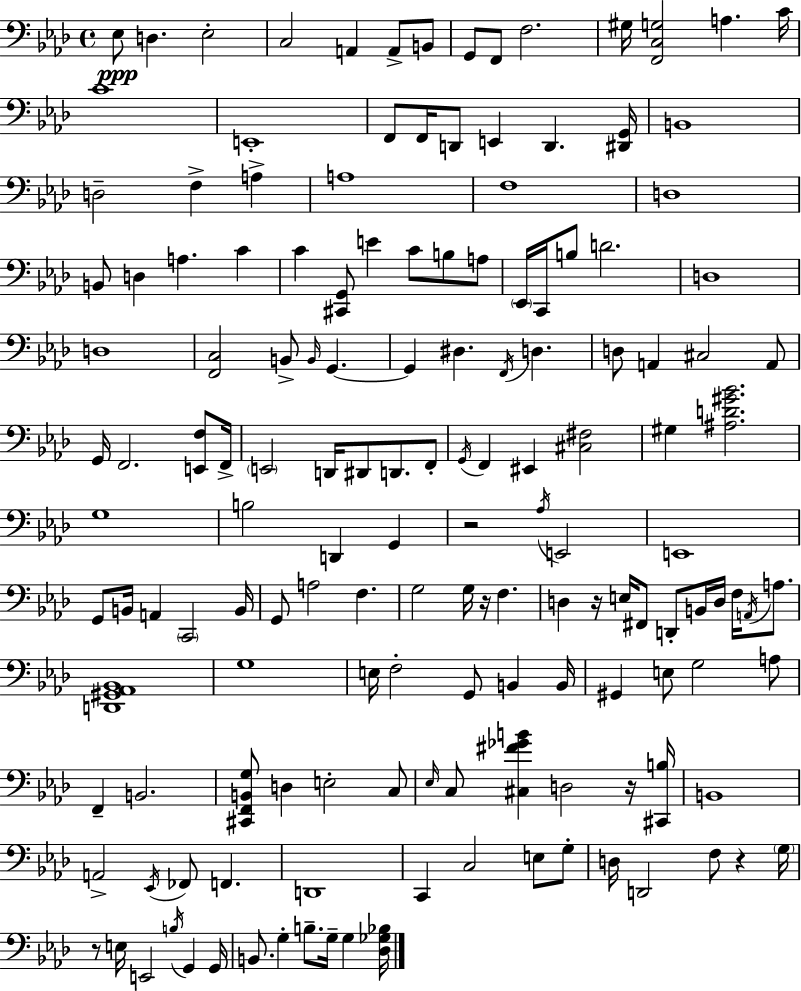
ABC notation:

X:1
T:
M:C
L:1/8
K:Fm clef=bass
!ppp!E, =D,3 .E,4 | C,4 =A,,2 !accent!=A,, =B,, | G,, F,, F,6 | ^G,/2 [F,,C,=G,]4 =A,3 C/2 |
C8 | .=E,,8 | F,, F,,/2 =D,, =E,,2 =D,,3 [^D,,G,,]/2 | =B,,8 |
!tenuto!=D,4 !accent!F,2 !accent!=A,2 | =A,8 | F,8 | =D,8 |
=B,, =D,2 =A,3 C2 | C2 [^C,,G,,] =E2 =C =B, =A, | E,,/2 C,,/2 =B, =D6 | =D,8 |
=D,8 | [F,,C,]4 !accent!=B,, {=B,,/2} G,,3- | G,,2 ^D,3 {/F,,/2} =D,3 | =D, =A,,2 ^C,4 =A,, |
G,,/2 F,,6 [=E,,F,] !accent!F,,/2 | =E,,4 =D,,/2 ^D,, =D,,3/2 .F,, | {/G,,/2} F,,2 ^E,,2 [^C,^F,]4 | ^G,2 [^A,=D^GB]6 |
G,8 | =B,4 =D,,2 G,,2 | z4 {/A,/2} =E,,4 | =E,,8 |
G,, =B,,/2 =A,,2 C,,4 =B,,/2 | G,, =A,4 F,3 | G,4 G,/2 z/2 F,3 | =D,2 z/2 =E,/2 ^F,, .=D,, =B,,/2 =D,/2 =F,/2 {/=A,,/2} =A,3/2 |
[=D,,^G,,A,,B,,]8 | G,8 | =E,/2 .F,4 G,, =B,,2 =B,,/2 | ^G,,2 =E, =G,4 =A, |
!tenuto!F,,2 =B,,6 | [^C,,F,,=B,,G,] =D,2 .=E,4 =C, | {E,/2} C, [^C,^F_G=B]2 =D,4 z/2 [^C,,=B,]/2 | =B,,8 |
!accent!=A,,4 {/E,,/2} _F,, =F,,3 | =D,,8 | C,,2 C,4 =E, .G, | =D,/2 =D,,4 F, z2 G,/2 |
z =E,/2 =E,,4 {/=B,/2} G,,2 G,,/2 | =B,,3/2 .G,2 !tenuto!=B,3/2 !tenuto!G,/2 G,2 [D,_G,_B,]/2 |]